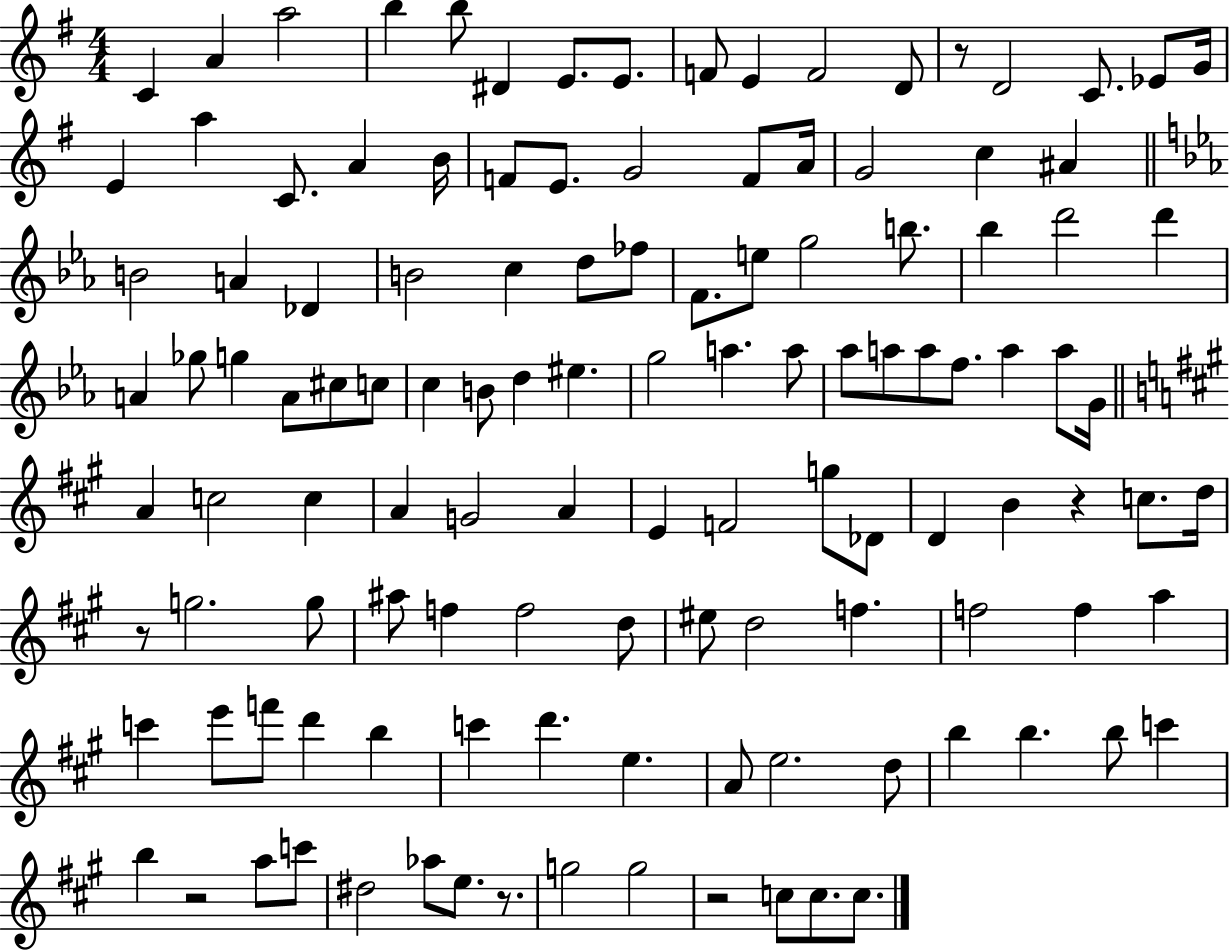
C4/q A4/q A5/h B5/q B5/e D#4/q E4/e. E4/e. F4/e E4/q F4/h D4/e R/e D4/h C4/e. Eb4/e G4/s E4/q A5/q C4/e. A4/q B4/s F4/e E4/e. G4/h F4/e A4/s G4/h C5/q A#4/q B4/h A4/q Db4/q B4/h C5/q D5/e Fb5/e F4/e. E5/e G5/h B5/e. Bb5/q D6/h D6/q A4/q Gb5/e G5/q A4/e C#5/e C5/e C5/q B4/e D5/q E#5/q. G5/h A5/q. A5/e Ab5/e A5/e A5/e F5/e. A5/q A5/e G4/s A4/q C5/h C5/q A4/q G4/h A4/q E4/q F4/h G5/e Db4/e D4/q B4/q R/q C5/e. D5/s R/e G5/h. G5/e A#5/e F5/q F5/h D5/e E#5/e D5/h F5/q. F5/h F5/q A5/q C6/q E6/e F6/e D6/q B5/q C6/q D6/q. E5/q. A4/e E5/h. D5/e B5/q B5/q. B5/e C6/q B5/q R/h A5/e C6/e D#5/h Ab5/e E5/e. R/e. G5/h G5/h R/h C5/e C5/e. C5/e.